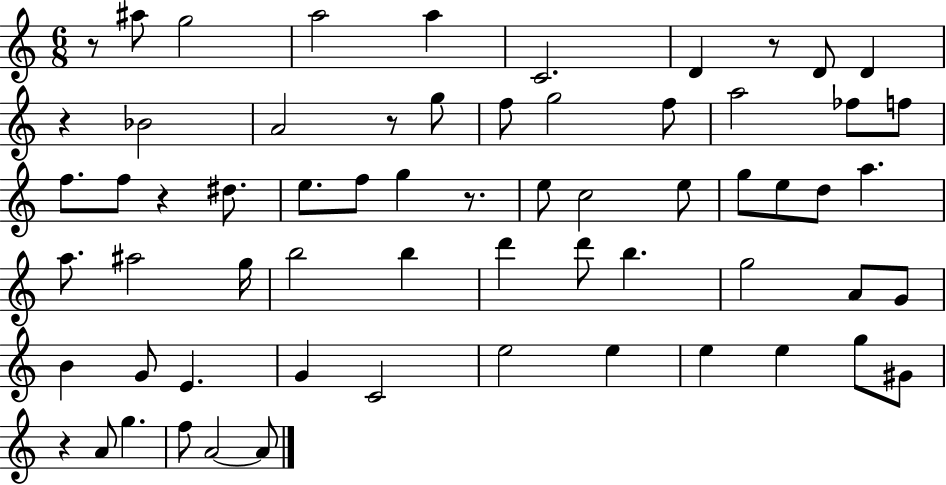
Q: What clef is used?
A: treble